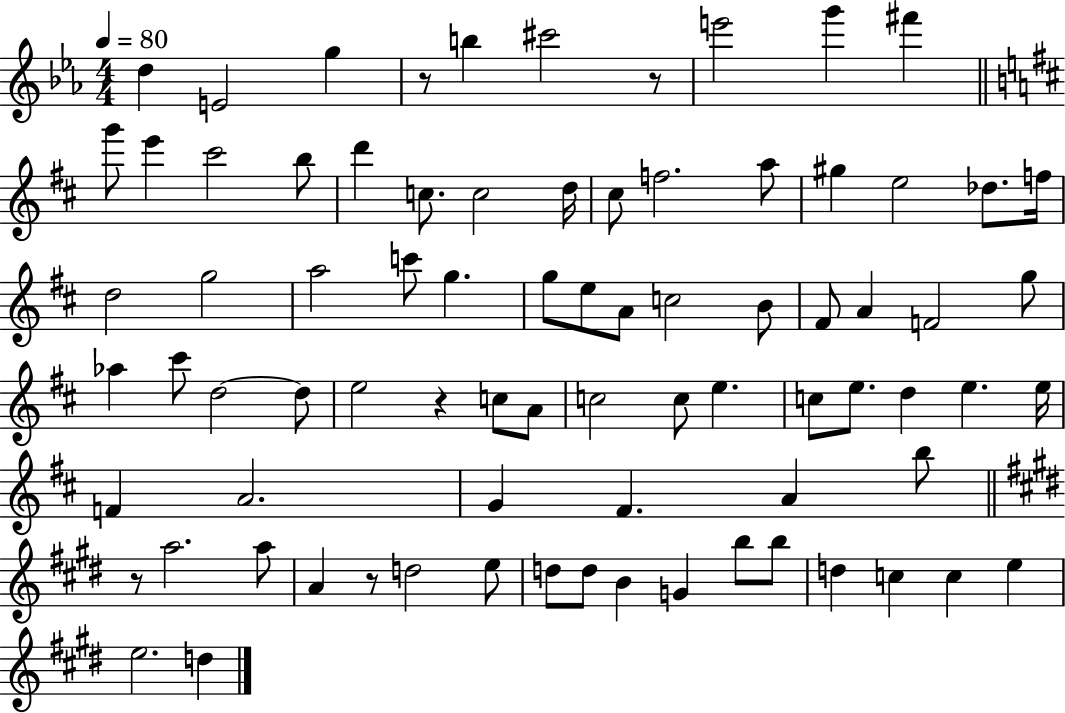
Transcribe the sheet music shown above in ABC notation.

X:1
T:
M:4/4
L:1/8
Q:1/4=80
K:Eb
d2 =E4 g2 | z =b2 ^c'4 z | =e'4 g'2 ^f'2 ||
K:Bm
g' e'2 c'4 b | d'2 =c3/2 =c4 d/2 | c =f6 a | ^g2 e4 _d3/2 =f/2 |
d4 g4 | a4 =c' g3 | g e A =c4 B | F A2 =F4 g |
_a2 c' d4- d | e4 z2 =c A | =c4 =c e3 | =c e3/2 d2 e3 e/2 |
=F2 A6 | G2 F3 A2 b ||
K:E
z a6 a | A2 z =d4 e | =d =d B2 =G2 b b | =d2 =c2 =c2 e2 |
e6 =d2 |]